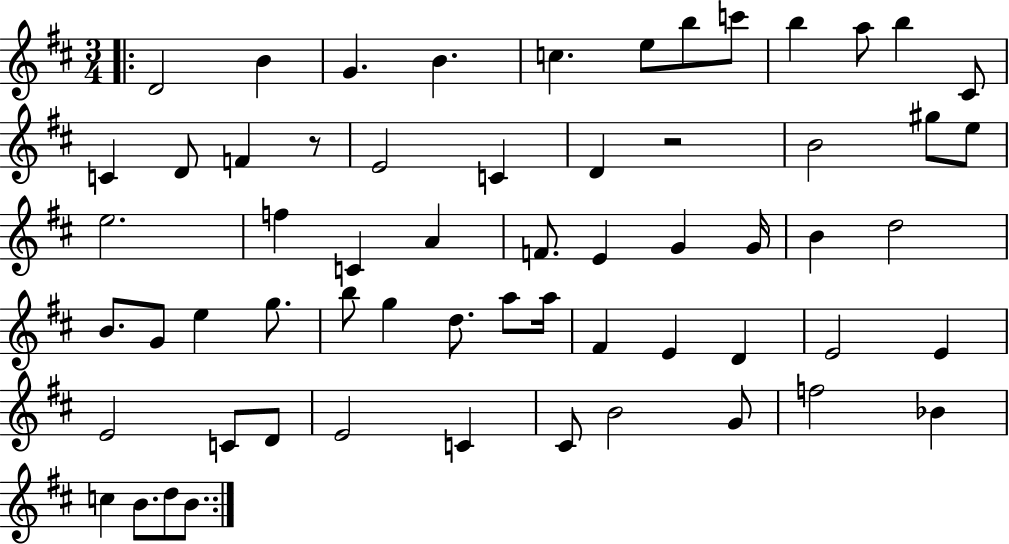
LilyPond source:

{
  \clef treble
  \numericTimeSignature
  \time 3/4
  \key d \major
  \repeat volta 2 { \bar ".|:" d'2 b'4 | g'4. b'4. | c''4. e''8 b''8 c'''8 | b''4 a''8 b''4 cis'8 | \break c'4 d'8 f'4 r8 | e'2 c'4 | d'4 r2 | b'2 gis''8 e''8 | \break e''2. | f''4 c'4 a'4 | f'8. e'4 g'4 g'16 | b'4 d''2 | \break b'8. g'8 e''4 g''8. | b''8 g''4 d''8. a''8 a''16 | fis'4 e'4 d'4 | e'2 e'4 | \break e'2 c'8 d'8 | e'2 c'4 | cis'8 b'2 g'8 | f''2 bes'4 | \break c''4 b'8. d''8 b'8. | }
}